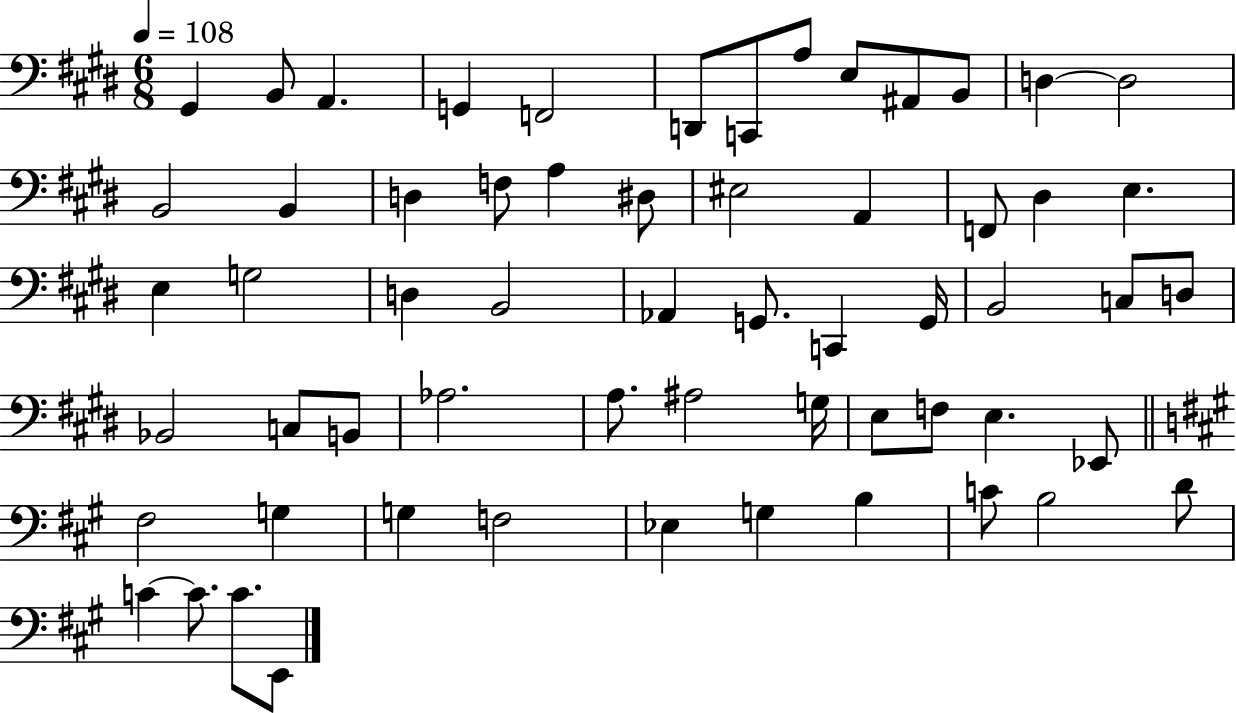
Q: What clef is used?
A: bass